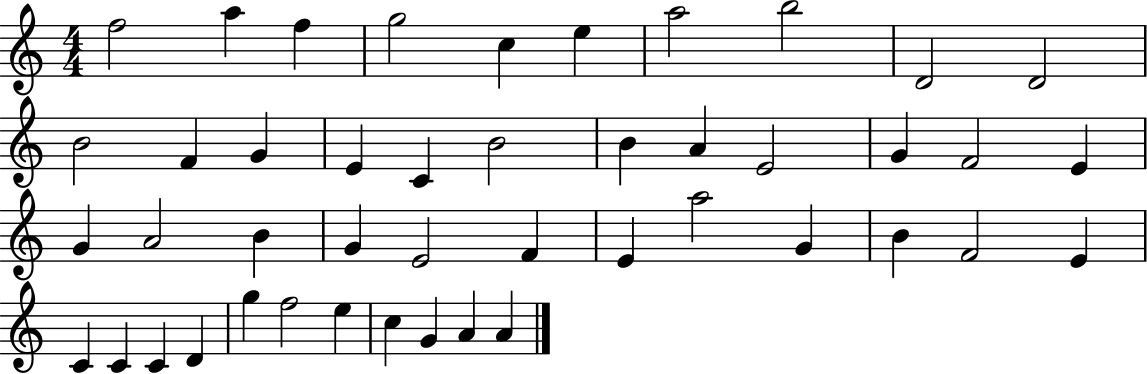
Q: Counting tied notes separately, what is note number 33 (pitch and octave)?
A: F4